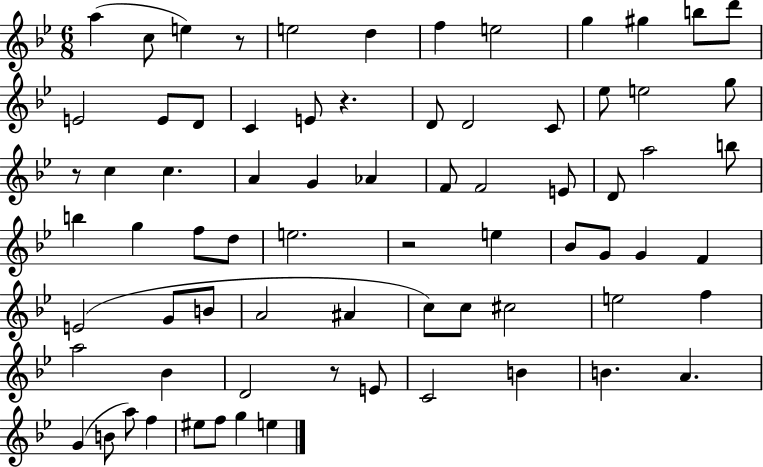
X:1
T:
M:6/8
L:1/8
K:Bb
(a2 c =e2) z | =e4 d2 | f2 =e4 | g2 ^g2 =b d' |
=E4 =E D | C2 =E z3 | D D4 C | e =e4 g |
z c2 c3 | A2 G2 _A2 | F F4 =E | D a4 =b |
=b2 g2 f d | =e6 | z4 =e2 | B G G2 F2 |
(=E4 G =B | A4 ^A2 | c) c ^c4 | =e4 f2 |
a4 B2 | D4 z =E | C4 =B2 | =B3 A3 |
(G2 =B a) f2 | ^e f g2 =e2 |]